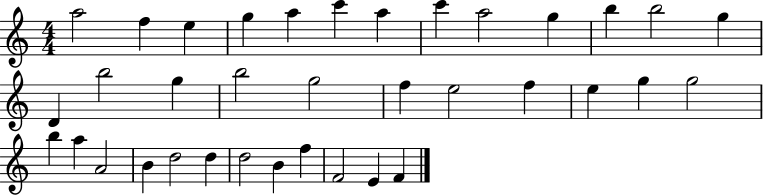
A5/h F5/q E5/q G5/q A5/q C6/q A5/q C6/q A5/h G5/q B5/q B5/h G5/q D4/q B5/h G5/q B5/h G5/h F5/q E5/h F5/q E5/q G5/q G5/h B5/q A5/q A4/h B4/q D5/h D5/q D5/h B4/q F5/q F4/h E4/q F4/q